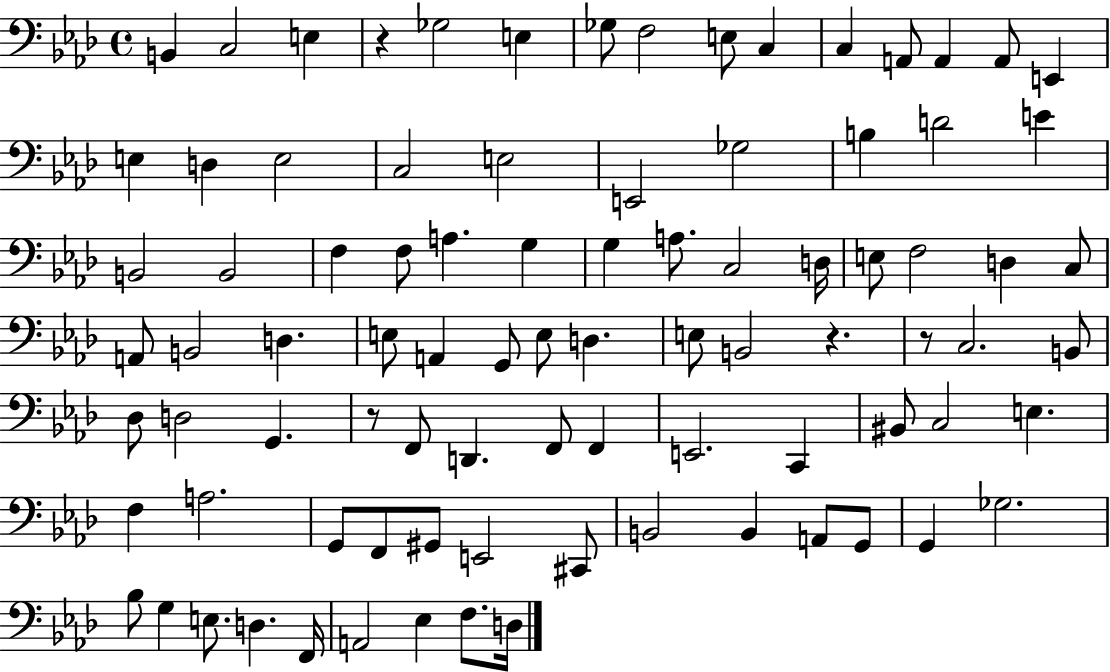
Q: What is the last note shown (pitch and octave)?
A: D3